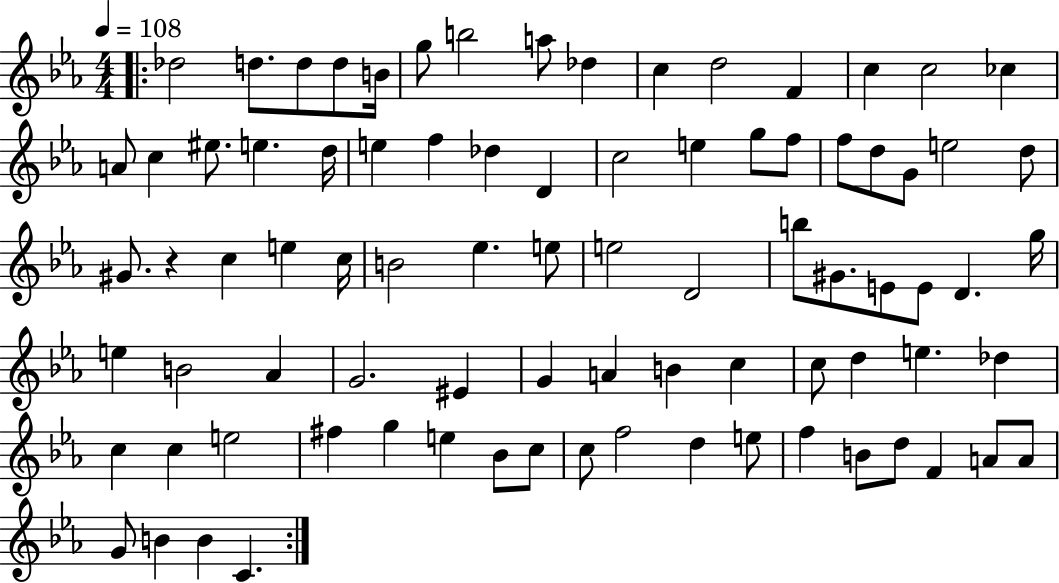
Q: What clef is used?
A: treble